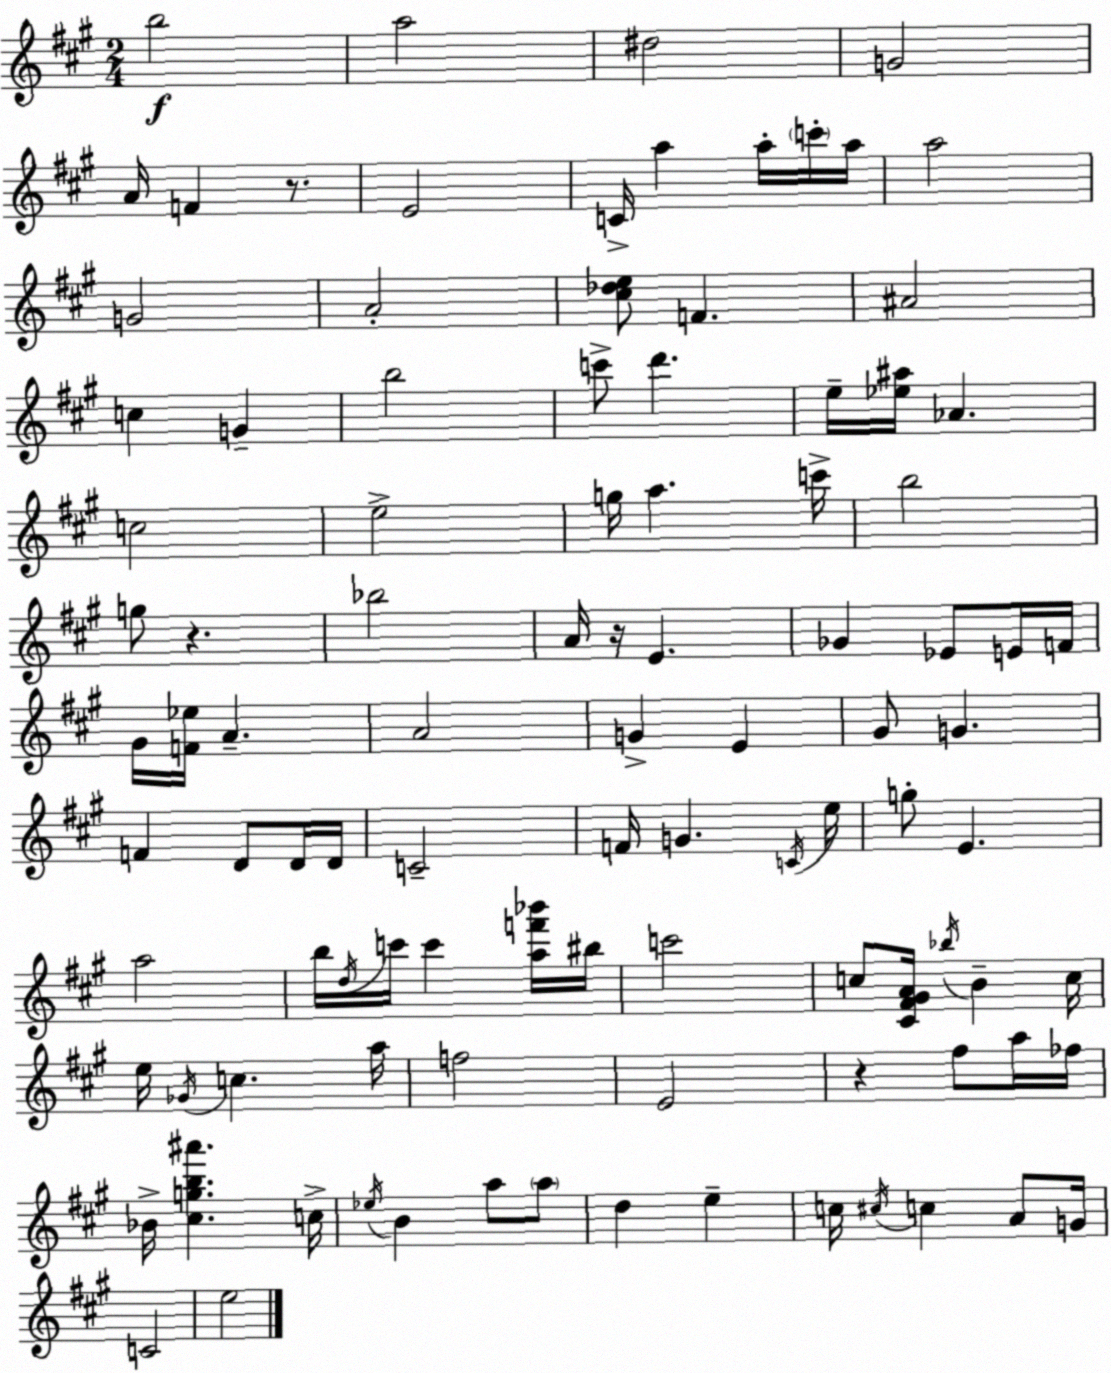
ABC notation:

X:1
T:
M:2/4
L:1/8
K:A
!f!b4 | a4 | ^d4 | =G4 |
A/2 =F2 z3/2 | E4 | !accent!=C/2 a2 .a/2 .=c'/2 a/2 | a4 |
=G4 | .A4 | [c_de] =F3 | ^A4 |
=c2 !tenuto!=G2 | b4 | !accent!=c' d'3 | !tenuto!e/2 [_e^a]/2 _A3 |
=c4 | !accent!e4 | =g/2 a3 !accent!=c'/2 | b4 |
=g z3 | _b4 | A/2 z/2 E3 | _G2 _E =E/2 =F/2 |
G/2 [=F_e]/2 !tenuto!A3 | A4 | !accent!=G2 E2 | G =G3 |
=F2 D D/2 D/2 | !tenuto!=C4 | =F/2 =G3 {/=C/2} e/2 | .=g E3 |
a4 | b/2 {/d/2} =c'/2 =c'2 [a=f'_b']/2 ^b/2 | =c'4 | =c [^CFGA]/2 {/_b/2} !tenuto!=B2 =c/2 |
e/2 {/_G/2} =c3 a/2 | =f4 | E4 | z2 f a/2 _f/2 |
!accent!_B/2 [c=g=b^a']3 !accent!=c/2 | {/_e/2} B2 a a | d2 !tenuto!e2 | =c/2 {/^c/2} =c2 A =G/2 |
=C4 | e4 |]